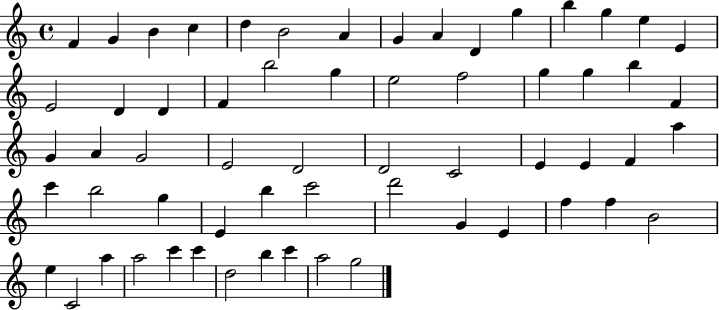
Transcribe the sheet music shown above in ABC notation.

X:1
T:
M:C
L:1/8
K:C
F2 G2 B2 c2 | d2 B4 A2 | G2 A2 D2 g2 | b2 g2 e2 E2 |
E4 D2 D2 | F2 b4 g2 | e4 f4 | g2 g2 b2 F2 |
G2 A2 G4 | E4 D4 | D4 C4 | E2 E2 F2 a2 |
c'2 b4 g2 | E2 b2 c'4 | d'4 G2 E2 | f2 f2 B4 |
e2 C4 a2 | a4 c'2 c'2 | d4 b2 c'2 | a4 g4 |]